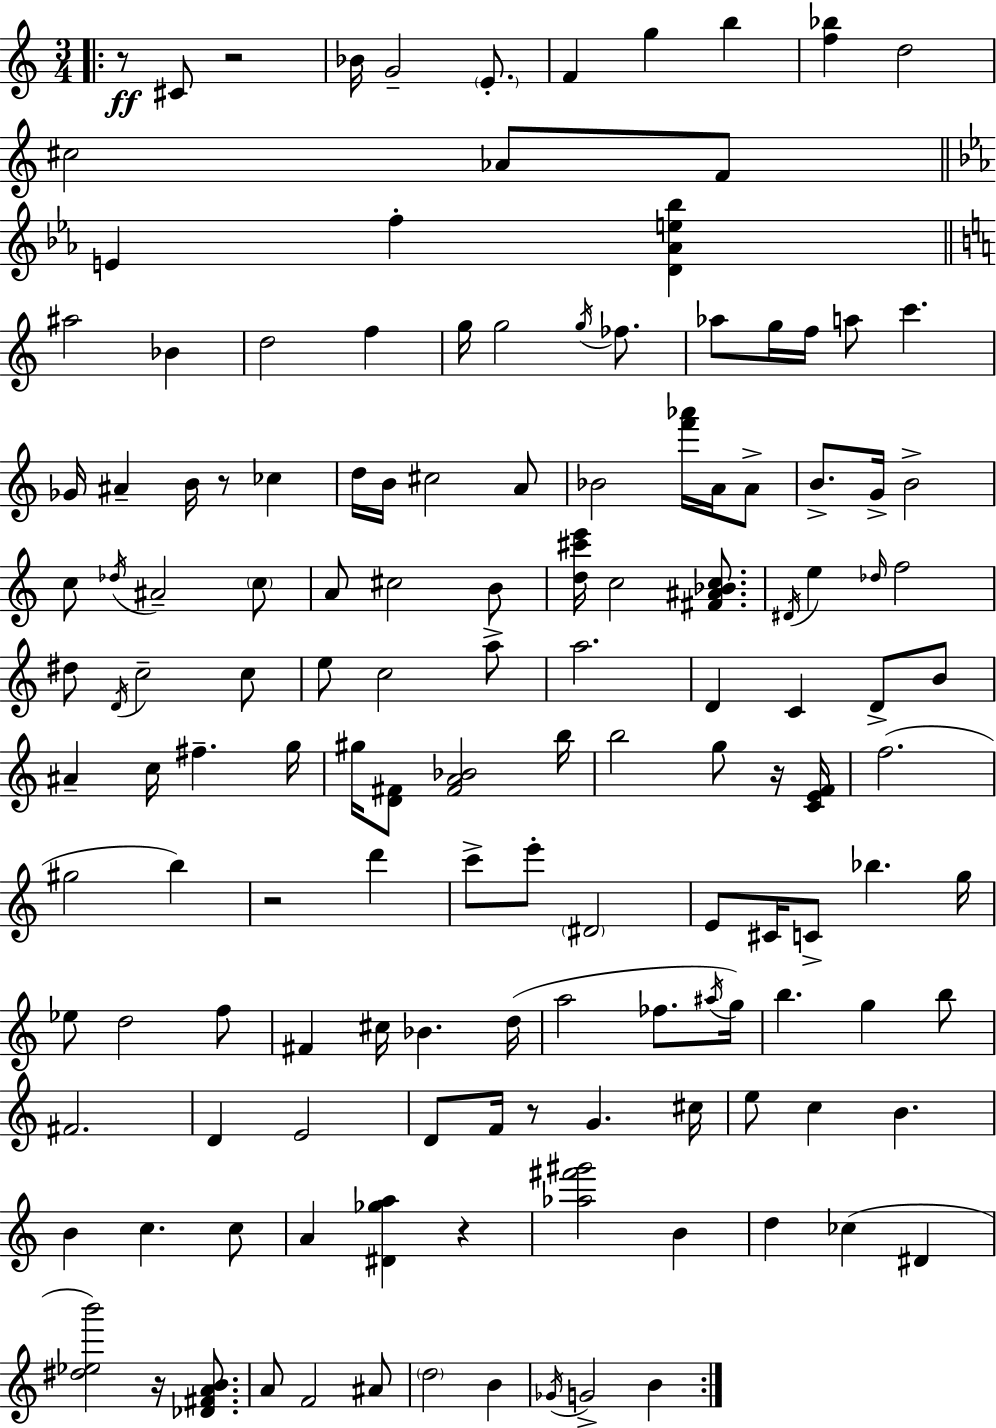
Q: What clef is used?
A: treble